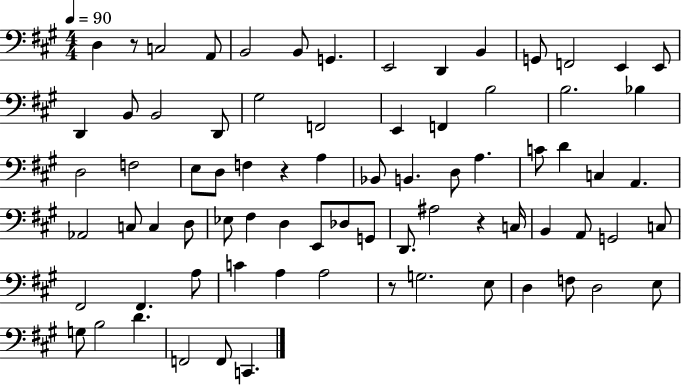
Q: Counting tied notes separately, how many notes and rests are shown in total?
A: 77